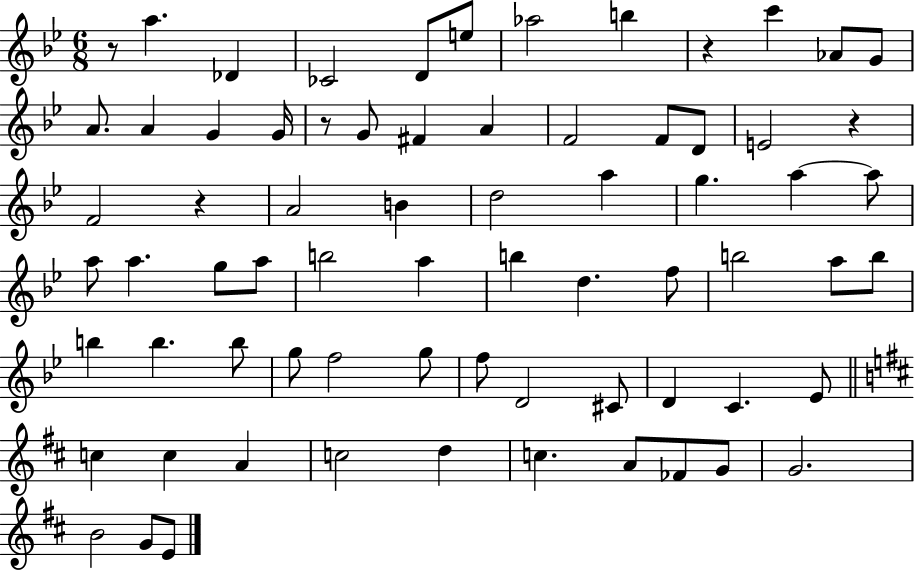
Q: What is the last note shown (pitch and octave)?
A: E4